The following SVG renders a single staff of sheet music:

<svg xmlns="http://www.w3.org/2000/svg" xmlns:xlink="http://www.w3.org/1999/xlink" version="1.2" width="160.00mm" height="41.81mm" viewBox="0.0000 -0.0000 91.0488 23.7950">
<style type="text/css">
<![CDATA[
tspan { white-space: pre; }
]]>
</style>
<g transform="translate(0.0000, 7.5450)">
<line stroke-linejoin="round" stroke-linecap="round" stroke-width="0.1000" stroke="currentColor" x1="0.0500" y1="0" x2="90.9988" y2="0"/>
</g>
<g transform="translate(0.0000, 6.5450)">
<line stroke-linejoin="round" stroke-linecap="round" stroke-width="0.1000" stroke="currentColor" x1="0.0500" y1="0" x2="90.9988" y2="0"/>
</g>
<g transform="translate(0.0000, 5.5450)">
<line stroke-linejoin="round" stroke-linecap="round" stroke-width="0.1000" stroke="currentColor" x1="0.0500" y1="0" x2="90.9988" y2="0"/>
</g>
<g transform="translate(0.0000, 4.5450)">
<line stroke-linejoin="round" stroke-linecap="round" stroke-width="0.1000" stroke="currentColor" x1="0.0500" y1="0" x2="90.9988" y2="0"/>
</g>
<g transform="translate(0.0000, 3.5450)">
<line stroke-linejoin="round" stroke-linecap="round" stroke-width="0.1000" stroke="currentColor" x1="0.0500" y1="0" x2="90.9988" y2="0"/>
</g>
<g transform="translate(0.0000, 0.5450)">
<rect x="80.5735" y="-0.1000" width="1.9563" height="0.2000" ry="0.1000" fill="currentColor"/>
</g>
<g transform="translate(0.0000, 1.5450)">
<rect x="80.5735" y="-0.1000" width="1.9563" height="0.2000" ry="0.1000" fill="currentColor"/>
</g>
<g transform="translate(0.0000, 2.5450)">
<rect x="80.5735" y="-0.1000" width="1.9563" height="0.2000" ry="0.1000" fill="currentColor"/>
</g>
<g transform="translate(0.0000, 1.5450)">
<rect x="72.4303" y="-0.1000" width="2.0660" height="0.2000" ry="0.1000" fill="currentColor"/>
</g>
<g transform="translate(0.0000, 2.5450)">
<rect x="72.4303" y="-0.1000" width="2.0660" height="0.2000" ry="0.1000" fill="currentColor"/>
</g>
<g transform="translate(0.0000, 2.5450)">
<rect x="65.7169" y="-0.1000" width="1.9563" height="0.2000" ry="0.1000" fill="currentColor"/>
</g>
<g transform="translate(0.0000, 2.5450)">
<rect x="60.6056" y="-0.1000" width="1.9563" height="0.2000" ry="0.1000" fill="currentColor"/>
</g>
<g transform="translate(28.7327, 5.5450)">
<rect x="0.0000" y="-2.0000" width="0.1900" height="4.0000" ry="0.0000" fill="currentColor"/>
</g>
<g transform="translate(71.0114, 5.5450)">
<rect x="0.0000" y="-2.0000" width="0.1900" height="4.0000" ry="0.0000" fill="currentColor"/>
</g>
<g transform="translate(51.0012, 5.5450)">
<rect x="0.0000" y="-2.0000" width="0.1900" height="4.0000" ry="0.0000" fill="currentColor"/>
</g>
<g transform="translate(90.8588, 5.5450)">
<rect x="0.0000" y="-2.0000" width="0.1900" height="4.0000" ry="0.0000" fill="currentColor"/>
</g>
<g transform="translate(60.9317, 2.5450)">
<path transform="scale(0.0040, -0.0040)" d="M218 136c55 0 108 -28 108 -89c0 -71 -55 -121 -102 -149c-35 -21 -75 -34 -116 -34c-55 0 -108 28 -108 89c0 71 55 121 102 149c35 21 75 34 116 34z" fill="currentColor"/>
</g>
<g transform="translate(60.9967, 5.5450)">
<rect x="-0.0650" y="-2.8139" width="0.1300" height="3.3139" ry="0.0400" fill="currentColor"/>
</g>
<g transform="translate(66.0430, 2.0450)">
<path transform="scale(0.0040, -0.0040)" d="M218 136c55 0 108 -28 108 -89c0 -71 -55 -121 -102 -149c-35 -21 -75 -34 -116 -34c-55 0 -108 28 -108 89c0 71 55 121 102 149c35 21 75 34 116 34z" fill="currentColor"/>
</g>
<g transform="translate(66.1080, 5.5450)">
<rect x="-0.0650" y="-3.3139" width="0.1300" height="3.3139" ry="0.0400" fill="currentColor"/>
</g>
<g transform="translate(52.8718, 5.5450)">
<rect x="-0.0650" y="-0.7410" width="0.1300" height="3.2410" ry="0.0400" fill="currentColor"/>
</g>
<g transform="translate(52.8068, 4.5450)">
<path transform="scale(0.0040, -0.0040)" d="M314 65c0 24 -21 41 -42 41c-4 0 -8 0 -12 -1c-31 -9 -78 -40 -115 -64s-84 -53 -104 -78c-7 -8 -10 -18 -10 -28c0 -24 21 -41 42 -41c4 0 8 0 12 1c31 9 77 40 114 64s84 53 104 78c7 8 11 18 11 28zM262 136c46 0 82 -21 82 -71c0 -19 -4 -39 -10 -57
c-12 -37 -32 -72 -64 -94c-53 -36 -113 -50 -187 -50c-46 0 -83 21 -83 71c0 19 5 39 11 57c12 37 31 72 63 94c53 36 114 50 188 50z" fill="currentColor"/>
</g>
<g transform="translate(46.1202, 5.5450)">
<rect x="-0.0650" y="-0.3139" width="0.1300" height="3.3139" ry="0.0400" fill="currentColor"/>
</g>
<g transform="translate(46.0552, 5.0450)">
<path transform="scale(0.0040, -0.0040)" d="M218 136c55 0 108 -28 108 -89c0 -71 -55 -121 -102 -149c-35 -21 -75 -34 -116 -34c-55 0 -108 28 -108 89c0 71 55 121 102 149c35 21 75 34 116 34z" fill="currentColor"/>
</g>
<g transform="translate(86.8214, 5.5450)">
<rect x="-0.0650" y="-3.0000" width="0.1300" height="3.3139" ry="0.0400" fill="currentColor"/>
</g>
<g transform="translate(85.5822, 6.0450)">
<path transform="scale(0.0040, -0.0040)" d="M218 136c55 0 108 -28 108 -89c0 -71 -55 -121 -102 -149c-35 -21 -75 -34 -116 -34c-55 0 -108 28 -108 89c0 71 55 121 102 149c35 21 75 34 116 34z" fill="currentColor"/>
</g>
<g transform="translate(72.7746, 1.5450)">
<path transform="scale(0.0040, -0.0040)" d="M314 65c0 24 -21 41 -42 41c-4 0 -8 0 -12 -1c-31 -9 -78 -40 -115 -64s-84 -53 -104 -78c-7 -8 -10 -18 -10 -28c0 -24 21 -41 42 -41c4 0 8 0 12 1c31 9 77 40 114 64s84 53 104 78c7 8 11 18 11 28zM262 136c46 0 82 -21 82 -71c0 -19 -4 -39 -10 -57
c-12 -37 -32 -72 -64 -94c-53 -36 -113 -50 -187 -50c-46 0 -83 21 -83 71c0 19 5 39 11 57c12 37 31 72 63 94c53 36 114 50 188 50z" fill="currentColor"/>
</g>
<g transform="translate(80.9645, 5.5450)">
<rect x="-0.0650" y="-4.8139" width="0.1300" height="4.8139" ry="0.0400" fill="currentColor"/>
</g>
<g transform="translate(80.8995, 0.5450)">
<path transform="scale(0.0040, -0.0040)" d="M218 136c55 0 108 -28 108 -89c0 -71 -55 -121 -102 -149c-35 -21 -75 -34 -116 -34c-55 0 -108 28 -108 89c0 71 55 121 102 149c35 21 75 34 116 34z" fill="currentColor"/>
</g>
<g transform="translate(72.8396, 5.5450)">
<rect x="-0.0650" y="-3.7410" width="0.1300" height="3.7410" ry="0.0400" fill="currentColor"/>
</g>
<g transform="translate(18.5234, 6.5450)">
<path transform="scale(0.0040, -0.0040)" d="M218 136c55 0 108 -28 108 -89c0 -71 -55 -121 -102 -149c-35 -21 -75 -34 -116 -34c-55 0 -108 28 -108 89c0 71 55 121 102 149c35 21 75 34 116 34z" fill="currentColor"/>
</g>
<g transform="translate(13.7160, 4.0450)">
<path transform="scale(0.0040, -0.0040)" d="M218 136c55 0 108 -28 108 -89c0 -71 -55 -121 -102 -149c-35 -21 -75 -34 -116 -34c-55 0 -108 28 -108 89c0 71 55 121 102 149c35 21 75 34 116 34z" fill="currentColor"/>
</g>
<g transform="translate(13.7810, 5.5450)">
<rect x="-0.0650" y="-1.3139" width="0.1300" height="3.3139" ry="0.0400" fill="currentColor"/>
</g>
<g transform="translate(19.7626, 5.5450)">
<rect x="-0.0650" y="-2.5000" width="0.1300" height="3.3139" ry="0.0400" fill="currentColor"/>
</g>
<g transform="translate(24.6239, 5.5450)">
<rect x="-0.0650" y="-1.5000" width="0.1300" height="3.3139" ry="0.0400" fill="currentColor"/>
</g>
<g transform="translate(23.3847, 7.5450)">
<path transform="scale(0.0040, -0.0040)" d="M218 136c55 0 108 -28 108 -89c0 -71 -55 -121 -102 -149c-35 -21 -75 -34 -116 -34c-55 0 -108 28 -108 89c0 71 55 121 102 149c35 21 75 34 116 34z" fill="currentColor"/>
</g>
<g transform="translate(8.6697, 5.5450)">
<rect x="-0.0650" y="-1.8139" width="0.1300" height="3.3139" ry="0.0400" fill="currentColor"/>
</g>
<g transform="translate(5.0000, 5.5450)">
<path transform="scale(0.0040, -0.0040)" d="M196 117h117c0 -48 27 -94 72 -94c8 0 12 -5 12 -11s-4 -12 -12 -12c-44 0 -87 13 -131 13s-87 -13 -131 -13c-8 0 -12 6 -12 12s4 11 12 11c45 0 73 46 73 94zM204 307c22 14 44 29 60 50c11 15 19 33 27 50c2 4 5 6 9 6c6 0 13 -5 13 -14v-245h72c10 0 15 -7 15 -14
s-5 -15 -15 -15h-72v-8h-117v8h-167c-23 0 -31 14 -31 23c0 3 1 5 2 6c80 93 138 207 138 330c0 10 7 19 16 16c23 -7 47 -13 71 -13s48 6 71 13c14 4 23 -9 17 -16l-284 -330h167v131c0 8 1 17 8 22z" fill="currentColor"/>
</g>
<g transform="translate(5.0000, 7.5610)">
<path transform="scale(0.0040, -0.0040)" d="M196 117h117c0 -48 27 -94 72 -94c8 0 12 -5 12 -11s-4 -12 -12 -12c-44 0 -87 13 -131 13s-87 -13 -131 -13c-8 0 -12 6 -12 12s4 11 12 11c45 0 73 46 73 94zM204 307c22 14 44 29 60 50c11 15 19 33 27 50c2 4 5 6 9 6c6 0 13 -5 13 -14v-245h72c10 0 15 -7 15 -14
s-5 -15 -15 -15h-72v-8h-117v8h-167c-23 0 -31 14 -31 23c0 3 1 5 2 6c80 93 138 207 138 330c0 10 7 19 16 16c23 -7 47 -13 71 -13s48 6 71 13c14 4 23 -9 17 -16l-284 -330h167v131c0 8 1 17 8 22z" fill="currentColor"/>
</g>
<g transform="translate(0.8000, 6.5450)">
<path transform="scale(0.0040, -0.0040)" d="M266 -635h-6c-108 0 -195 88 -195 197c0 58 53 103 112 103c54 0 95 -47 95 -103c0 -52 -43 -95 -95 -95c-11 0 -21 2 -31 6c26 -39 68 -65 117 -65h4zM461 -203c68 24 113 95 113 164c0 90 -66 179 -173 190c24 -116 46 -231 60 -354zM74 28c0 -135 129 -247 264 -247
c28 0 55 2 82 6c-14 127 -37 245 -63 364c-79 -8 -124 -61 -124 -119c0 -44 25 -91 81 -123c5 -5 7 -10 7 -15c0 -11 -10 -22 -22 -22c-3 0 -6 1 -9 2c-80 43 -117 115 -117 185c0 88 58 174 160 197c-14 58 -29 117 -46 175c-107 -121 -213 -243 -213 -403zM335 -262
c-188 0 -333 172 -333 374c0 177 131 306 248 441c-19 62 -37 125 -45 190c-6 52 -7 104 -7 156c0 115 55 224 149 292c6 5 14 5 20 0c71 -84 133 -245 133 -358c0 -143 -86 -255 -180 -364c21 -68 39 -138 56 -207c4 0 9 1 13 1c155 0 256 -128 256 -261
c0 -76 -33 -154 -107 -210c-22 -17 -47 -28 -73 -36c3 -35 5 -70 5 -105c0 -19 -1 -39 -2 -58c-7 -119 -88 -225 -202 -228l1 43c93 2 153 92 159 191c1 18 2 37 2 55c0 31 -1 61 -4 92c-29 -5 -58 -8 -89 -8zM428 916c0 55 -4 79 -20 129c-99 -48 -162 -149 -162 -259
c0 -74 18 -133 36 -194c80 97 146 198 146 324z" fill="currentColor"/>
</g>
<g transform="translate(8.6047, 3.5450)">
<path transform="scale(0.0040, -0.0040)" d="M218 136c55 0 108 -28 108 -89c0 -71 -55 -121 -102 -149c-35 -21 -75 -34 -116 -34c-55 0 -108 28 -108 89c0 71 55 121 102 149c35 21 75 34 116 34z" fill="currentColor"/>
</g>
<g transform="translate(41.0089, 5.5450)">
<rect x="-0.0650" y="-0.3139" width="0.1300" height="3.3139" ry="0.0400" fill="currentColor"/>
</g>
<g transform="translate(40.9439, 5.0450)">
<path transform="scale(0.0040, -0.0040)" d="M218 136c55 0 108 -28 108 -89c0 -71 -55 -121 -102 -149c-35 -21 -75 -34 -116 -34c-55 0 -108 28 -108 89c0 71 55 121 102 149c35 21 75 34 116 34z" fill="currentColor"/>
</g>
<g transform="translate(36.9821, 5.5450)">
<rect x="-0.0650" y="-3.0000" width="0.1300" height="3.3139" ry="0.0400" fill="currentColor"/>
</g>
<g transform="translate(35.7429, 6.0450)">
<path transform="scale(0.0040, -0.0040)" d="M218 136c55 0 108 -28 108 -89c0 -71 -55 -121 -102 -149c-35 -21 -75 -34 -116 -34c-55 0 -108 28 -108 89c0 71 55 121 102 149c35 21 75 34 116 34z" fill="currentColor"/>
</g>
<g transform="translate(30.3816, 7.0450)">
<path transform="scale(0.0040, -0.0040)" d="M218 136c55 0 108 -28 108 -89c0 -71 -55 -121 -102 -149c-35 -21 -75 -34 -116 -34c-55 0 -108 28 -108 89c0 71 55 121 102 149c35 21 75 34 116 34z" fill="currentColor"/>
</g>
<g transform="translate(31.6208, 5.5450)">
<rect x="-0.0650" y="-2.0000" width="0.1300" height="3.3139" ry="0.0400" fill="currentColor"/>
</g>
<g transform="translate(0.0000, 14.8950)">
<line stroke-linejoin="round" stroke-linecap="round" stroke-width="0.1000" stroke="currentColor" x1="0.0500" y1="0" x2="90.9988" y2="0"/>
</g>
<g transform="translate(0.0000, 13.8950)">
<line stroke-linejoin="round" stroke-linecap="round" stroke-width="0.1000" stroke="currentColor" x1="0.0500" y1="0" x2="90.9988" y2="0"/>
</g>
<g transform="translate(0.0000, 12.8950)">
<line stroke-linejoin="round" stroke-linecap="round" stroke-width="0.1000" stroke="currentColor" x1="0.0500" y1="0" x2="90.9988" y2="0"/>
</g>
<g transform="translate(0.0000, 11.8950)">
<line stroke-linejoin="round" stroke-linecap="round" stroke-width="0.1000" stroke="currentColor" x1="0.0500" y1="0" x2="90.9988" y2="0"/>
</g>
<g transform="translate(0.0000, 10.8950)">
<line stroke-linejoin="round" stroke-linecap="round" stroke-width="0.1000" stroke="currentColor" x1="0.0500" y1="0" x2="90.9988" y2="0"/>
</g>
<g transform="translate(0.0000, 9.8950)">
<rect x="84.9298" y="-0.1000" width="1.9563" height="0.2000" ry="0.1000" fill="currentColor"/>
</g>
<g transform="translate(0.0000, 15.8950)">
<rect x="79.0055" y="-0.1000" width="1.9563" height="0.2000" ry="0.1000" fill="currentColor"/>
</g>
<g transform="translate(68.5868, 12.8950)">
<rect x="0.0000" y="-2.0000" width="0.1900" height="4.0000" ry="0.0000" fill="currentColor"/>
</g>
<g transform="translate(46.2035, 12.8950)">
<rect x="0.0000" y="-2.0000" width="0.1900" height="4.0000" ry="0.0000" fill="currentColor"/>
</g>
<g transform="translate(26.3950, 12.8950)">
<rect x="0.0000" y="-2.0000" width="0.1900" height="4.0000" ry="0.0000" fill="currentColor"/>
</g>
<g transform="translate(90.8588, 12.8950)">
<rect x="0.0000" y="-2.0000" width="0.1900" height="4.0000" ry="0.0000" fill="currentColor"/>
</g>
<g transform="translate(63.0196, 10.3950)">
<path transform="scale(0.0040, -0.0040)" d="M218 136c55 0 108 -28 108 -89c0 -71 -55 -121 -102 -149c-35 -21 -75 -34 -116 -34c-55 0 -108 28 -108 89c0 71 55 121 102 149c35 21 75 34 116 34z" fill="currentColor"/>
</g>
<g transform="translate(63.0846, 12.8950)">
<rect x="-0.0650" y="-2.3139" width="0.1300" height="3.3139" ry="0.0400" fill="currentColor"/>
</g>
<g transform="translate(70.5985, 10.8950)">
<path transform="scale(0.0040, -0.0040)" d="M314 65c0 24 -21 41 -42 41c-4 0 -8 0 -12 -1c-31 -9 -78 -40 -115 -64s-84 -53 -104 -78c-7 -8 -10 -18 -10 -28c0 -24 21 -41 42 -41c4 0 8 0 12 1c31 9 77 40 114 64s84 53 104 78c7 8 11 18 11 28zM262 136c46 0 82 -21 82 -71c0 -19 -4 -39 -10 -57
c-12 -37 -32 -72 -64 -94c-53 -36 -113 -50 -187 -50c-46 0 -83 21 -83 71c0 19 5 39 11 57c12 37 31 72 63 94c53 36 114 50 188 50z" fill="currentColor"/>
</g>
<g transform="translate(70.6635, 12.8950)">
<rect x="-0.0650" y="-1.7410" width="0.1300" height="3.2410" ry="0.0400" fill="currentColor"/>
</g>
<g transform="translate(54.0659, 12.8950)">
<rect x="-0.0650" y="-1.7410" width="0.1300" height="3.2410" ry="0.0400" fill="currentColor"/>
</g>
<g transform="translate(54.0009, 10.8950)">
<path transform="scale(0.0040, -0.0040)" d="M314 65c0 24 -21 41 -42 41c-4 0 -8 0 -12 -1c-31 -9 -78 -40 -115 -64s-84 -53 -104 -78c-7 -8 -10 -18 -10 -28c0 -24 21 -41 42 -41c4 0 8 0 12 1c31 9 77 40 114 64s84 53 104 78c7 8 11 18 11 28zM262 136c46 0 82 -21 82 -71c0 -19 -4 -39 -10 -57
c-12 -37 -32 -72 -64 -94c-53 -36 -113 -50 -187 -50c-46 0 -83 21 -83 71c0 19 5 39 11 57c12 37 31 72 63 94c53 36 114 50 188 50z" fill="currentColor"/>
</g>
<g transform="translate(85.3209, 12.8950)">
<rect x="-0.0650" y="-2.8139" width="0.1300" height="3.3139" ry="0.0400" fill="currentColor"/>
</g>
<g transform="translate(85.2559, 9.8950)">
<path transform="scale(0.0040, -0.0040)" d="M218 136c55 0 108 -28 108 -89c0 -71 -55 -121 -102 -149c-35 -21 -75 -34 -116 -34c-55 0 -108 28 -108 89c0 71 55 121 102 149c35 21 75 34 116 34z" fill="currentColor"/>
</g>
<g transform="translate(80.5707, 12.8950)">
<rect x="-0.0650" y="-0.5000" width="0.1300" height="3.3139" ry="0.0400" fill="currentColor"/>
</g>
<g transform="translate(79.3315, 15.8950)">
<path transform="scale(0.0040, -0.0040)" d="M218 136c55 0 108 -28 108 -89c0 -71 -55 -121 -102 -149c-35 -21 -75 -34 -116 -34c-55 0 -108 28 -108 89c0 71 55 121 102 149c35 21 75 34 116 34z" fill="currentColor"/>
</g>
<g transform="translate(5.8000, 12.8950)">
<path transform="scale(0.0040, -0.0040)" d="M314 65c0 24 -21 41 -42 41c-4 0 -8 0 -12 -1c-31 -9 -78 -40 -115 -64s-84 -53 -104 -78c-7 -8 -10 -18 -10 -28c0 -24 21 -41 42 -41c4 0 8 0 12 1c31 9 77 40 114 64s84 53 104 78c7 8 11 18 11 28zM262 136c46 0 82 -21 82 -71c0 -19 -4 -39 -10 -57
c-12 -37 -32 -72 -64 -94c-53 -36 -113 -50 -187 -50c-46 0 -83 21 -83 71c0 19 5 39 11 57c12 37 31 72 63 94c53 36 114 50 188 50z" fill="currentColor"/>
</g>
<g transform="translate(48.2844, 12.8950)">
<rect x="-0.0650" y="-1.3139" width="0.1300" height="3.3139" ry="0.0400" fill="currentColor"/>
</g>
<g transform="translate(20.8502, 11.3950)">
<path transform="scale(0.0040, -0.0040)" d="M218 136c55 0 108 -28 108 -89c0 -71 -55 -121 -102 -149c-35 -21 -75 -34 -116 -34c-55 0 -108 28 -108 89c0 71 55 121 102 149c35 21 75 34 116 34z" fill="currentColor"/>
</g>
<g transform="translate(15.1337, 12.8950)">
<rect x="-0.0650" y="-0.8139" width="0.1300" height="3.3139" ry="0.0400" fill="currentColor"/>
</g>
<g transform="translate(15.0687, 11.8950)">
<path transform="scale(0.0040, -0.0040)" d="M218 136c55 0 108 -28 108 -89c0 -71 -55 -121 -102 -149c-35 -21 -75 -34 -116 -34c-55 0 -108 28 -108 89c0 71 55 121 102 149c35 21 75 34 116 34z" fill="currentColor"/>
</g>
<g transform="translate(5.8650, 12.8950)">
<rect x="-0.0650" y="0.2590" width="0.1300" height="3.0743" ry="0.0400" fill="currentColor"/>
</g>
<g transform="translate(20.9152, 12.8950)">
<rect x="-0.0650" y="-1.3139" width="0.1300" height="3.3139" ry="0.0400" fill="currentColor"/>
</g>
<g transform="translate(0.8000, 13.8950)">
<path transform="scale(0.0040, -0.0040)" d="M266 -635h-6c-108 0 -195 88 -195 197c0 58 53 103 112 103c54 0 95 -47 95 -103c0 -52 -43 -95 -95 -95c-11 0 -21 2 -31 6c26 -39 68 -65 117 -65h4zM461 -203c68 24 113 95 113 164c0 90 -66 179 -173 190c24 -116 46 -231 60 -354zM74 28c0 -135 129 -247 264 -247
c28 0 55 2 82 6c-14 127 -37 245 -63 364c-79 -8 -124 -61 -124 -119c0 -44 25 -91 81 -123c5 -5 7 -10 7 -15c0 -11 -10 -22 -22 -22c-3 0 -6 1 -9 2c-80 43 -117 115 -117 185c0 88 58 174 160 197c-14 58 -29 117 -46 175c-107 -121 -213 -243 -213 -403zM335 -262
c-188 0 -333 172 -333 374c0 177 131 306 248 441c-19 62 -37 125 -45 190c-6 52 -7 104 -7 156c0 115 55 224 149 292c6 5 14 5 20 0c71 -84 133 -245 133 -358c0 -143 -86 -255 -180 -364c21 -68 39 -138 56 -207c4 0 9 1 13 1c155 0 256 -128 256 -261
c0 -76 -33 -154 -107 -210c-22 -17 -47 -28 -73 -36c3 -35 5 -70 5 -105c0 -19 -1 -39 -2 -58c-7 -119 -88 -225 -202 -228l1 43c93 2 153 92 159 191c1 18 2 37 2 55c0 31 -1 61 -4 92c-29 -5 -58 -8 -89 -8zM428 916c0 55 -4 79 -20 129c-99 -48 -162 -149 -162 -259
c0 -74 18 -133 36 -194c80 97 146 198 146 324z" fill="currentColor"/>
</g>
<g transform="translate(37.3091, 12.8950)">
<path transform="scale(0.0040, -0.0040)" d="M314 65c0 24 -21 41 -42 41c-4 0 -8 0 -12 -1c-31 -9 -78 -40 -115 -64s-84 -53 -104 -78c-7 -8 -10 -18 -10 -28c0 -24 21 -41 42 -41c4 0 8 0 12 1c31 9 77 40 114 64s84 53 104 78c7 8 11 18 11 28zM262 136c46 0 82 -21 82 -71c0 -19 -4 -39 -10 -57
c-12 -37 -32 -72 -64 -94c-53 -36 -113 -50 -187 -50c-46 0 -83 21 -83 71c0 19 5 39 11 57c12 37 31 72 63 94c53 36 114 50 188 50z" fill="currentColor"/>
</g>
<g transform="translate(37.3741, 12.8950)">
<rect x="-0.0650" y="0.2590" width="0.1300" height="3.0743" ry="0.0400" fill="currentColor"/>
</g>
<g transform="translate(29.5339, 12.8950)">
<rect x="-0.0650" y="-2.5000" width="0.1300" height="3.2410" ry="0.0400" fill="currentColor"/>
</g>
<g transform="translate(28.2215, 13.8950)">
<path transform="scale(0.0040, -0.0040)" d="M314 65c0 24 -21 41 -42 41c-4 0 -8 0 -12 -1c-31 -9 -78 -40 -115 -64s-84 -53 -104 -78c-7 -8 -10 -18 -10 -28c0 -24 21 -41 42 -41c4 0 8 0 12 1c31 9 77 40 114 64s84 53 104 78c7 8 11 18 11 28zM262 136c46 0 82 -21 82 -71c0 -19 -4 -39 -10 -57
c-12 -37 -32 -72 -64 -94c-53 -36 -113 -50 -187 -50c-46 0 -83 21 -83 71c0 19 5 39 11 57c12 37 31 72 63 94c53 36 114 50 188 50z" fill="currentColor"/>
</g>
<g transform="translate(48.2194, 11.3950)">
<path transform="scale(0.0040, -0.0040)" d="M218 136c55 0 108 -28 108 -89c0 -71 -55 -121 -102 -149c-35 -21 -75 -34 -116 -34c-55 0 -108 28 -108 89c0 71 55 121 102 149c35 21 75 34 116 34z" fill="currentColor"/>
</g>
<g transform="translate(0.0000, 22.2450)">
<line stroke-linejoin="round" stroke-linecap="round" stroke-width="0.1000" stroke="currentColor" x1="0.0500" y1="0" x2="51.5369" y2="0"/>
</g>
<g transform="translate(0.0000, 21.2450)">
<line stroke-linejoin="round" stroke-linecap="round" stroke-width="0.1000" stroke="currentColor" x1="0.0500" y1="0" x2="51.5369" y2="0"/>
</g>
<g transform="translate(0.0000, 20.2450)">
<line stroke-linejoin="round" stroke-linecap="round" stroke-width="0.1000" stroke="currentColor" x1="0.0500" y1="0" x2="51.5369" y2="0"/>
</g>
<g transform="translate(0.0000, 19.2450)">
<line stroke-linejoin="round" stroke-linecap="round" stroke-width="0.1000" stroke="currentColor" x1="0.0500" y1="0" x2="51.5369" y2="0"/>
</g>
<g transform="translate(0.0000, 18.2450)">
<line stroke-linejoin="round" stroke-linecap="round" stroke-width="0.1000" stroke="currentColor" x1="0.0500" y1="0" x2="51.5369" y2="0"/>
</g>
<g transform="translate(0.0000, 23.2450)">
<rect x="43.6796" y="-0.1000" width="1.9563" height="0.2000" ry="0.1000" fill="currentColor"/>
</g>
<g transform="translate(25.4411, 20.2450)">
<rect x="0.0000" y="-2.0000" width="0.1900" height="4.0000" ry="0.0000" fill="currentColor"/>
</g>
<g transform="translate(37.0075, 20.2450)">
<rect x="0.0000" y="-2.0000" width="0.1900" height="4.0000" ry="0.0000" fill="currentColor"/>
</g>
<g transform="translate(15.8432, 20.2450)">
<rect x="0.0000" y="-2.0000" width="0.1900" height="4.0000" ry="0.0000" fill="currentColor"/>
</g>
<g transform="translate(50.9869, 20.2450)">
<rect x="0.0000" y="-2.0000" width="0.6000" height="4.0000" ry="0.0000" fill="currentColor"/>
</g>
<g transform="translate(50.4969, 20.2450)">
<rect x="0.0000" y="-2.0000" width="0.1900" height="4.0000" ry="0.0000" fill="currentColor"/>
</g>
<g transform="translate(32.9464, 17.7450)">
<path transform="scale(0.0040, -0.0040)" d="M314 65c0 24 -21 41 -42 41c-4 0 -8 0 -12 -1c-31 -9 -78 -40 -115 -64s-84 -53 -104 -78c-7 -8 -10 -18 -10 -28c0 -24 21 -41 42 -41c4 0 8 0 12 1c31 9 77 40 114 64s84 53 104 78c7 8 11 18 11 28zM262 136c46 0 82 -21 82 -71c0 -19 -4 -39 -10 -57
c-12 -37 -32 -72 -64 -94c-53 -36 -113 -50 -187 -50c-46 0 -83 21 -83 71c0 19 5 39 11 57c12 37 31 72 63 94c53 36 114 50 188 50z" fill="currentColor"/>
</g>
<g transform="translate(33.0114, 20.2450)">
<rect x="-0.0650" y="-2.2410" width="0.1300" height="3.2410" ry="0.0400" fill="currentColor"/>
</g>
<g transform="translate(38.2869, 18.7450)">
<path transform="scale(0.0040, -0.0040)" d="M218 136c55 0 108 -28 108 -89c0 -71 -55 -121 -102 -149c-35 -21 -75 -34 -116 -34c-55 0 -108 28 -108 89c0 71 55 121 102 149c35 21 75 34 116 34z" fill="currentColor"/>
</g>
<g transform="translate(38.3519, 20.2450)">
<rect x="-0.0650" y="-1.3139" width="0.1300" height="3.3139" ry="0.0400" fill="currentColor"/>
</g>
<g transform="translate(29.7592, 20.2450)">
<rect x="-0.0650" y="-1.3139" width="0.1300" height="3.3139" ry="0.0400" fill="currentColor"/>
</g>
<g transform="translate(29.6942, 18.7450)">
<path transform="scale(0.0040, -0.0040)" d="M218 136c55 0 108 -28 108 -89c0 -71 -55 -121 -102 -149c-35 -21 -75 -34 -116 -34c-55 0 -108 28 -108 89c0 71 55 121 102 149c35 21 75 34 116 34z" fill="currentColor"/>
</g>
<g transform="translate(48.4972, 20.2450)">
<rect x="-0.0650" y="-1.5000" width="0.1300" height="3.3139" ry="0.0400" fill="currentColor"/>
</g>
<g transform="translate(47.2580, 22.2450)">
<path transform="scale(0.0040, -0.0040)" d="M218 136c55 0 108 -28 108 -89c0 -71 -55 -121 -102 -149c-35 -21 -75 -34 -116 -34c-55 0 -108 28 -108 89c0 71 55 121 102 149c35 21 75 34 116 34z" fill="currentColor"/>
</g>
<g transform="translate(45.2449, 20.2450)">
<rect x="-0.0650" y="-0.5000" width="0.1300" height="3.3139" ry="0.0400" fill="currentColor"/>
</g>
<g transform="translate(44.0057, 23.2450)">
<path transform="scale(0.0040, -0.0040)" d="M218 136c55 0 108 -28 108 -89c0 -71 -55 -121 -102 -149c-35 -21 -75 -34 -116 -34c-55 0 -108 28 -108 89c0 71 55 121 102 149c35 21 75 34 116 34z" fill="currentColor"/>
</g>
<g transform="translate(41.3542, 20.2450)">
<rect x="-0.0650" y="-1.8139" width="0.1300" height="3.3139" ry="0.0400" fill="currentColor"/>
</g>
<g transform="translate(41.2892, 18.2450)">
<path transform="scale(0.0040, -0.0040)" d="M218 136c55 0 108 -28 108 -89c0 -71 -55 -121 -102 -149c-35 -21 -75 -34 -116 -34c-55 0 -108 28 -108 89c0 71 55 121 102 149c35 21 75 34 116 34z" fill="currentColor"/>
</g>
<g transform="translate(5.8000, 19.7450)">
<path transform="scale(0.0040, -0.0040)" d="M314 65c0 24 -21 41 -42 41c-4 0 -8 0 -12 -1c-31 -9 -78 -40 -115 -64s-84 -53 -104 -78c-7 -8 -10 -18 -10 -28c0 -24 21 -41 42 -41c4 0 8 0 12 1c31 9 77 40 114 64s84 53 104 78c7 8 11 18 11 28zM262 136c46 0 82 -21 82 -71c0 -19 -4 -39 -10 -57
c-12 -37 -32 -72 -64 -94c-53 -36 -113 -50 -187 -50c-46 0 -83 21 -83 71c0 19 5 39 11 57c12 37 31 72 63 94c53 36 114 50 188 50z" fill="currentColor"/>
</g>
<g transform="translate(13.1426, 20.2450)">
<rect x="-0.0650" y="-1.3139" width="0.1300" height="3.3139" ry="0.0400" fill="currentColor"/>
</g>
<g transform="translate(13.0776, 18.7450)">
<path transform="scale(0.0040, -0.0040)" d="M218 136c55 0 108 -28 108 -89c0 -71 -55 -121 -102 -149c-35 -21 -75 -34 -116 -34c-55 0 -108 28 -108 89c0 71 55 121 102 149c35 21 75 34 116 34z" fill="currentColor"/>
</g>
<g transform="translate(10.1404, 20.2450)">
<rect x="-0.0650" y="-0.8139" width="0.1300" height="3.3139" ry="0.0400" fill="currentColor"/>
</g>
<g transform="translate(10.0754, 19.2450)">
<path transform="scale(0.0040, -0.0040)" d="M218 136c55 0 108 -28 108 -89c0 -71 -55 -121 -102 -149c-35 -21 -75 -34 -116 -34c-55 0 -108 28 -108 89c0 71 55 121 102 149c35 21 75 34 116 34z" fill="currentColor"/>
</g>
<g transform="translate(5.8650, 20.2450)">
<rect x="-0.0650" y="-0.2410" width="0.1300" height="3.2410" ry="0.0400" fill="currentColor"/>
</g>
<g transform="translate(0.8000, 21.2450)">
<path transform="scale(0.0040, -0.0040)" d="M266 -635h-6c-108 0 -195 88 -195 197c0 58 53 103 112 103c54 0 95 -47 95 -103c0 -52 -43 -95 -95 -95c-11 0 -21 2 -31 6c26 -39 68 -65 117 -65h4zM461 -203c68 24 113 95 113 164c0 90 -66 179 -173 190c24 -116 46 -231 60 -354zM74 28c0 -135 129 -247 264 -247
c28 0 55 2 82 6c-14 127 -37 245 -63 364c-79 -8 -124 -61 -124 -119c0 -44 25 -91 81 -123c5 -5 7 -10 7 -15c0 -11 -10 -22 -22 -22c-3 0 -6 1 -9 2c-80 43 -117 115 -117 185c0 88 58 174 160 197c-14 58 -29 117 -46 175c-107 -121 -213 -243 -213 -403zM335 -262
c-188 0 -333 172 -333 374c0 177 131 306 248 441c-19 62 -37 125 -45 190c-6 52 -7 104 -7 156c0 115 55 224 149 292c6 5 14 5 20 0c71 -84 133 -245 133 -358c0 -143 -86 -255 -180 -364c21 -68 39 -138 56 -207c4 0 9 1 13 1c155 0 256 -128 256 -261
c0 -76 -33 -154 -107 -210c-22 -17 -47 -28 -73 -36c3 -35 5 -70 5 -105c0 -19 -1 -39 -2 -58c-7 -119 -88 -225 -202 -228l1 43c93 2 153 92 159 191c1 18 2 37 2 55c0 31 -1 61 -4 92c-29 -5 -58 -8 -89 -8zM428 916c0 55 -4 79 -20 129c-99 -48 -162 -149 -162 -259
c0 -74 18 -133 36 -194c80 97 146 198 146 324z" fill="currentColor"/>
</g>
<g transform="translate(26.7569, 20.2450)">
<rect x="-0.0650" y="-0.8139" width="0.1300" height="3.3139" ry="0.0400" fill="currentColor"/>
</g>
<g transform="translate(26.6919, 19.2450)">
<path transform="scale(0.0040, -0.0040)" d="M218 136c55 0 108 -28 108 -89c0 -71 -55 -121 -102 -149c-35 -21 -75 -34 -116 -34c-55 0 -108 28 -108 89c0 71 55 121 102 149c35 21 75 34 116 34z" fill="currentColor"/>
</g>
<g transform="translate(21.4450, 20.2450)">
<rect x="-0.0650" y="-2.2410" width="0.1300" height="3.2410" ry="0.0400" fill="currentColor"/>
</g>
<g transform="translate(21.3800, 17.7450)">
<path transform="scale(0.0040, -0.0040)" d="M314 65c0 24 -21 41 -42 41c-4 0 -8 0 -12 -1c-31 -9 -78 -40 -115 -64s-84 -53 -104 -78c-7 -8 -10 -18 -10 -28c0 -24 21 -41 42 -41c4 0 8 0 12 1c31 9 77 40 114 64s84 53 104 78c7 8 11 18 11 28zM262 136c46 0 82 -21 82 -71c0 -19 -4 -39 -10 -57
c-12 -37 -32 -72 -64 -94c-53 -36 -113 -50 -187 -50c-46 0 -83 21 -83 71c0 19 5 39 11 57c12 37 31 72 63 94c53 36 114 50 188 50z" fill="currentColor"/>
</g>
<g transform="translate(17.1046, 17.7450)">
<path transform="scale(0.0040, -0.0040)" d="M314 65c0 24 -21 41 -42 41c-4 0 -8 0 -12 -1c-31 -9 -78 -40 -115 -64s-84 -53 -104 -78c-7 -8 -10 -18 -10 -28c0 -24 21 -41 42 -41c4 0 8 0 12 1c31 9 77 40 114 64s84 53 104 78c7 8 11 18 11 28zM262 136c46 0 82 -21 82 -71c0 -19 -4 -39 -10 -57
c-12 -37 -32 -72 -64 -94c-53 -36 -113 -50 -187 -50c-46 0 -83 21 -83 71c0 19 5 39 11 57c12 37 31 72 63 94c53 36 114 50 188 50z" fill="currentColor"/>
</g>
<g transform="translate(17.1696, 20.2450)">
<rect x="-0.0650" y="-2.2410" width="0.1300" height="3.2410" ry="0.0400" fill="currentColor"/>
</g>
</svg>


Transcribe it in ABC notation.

X:1
T:
M:4/4
L:1/8
K:C
f2 e2 G2 E2 | F2 A2 c2 c2 | d4 a2 b2 | c'4 e'2 A2 |
B4 d2 e2 | G4 B4 | e2 f4 g2 | f4 C2 a2 |
c4 d2 e2 | g4 g4 | d2 e2 g4 | e2 f2 C2 E2 |]